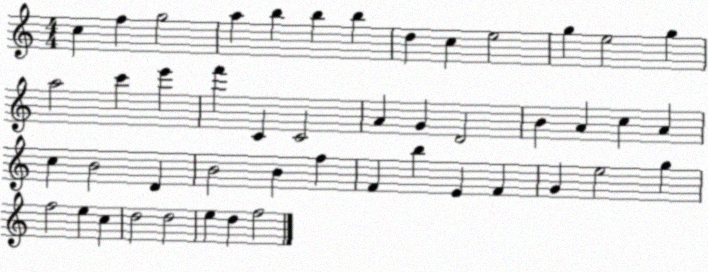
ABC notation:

X:1
T:
M:4/4
L:1/8
K:C
c2 f2 g4 | a2 b2 b2 b2 | d2 c2 e4 | g2 e4 g2 |
a4 c'2 e'2 | f'2 C2 C4 | A2 G2 D4 | B2 A2 c2 A2 |
c2 B4 D2 | B4 B2 f2 | F2 b2 E2 F2 | G2 e4 g2 |
f4 e2 c2 | d4 d4 | e2 d2 f4 |]